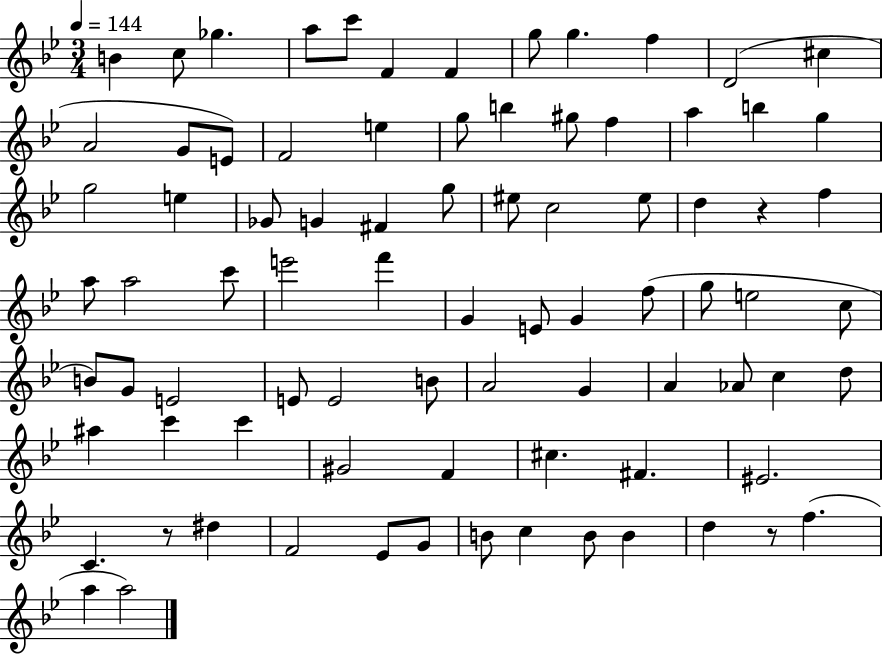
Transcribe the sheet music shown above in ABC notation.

X:1
T:
M:3/4
L:1/8
Q:1/4=144
K:Bb
=B2 c _g3 | a c' F2 F2 | g g3 f2 | (D4 ^c2 |
A4 G =E) | F4 =e2 | g =b2 ^g f2 | a2 =b2 g2 |
g4 =e2 | _G =G2 ^F2 =g | ^e c4 ^e | d2 z2 f2 |
a a4 c' | =e'4 f'2 | G2 =E G2 (f | g =e4 c |
=B) G =E4 | =E =E4 =B | A4 G2 | A2 _A c2 d |
^a2 c'2 c'2 | ^G4 F2 | ^c3 ^F3 | ^E6 |
C3 z ^d2 | F4 E G | =B c2 =B =B2 | d2 z (f3 |
a2 a4) |]